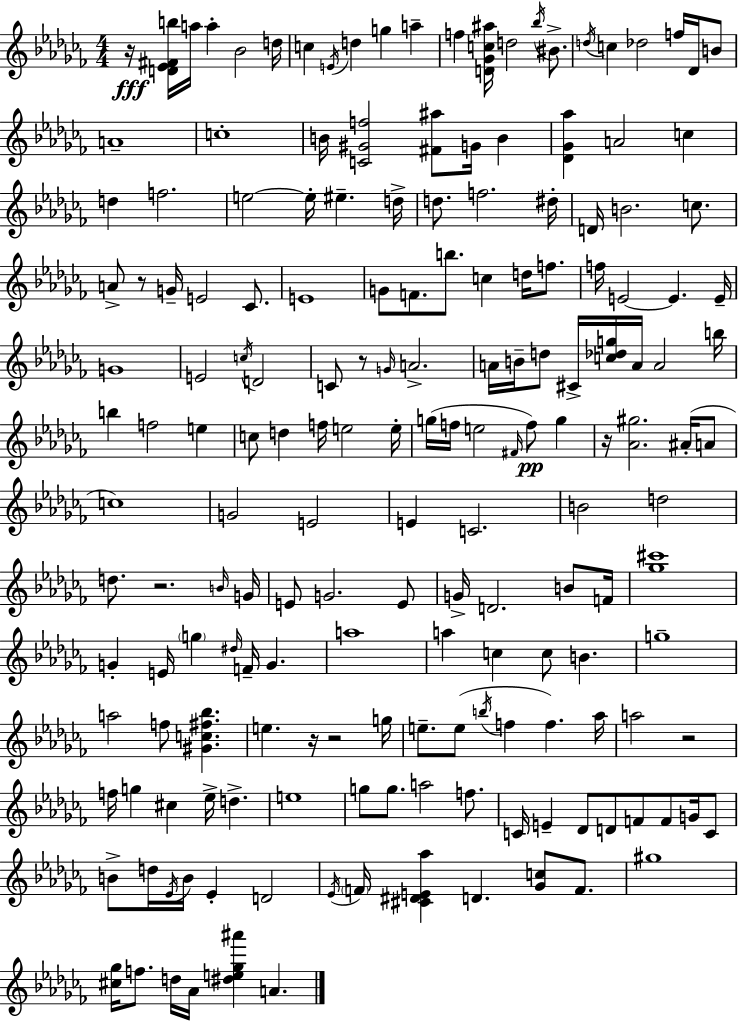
R/s [D4,Eb4,F#4,B5]/s A5/s A5/q Bb4/h D5/s C5/q {E4/s} D5/q G5/q A5/q F5/q [D4,Gb4,C5,A#5]/s D5/h {Bb5/s} B#4/e. {D5/s} C5/q Db5/h F5/s Db4/s B4/e A4/w C5/w B4/s [C4,G#4,F5]/h [F#4,A#5]/e G4/s B4/q [Db4,Gb4,Ab5]/q A4/h C5/q D5/q F5/h. E5/h E5/s E#5/q. D5/s D5/e. F5/h. D#5/s D4/s B4/h. C5/e. A4/e R/e G4/s E4/h Cb4/e. E4/w G4/e F4/e. B5/e. C5/q D5/s F5/e. F5/s E4/h E4/q. E4/s G4/w E4/h {C5/s} D4/h C4/e R/e {G4/s} A4/h. A4/s B4/s D5/e C#4/s [C5,Db5,G5]/s A4/s A4/h B5/s B5/q F5/h E5/q C5/e D5/q F5/s E5/h E5/s G5/s F5/s E5/h {F#4/s} F5/e G5/q R/s [Ab4,G#5]/h. A#4/s A4/e C5/w G4/h E4/h E4/q C4/h. B4/h D5/h D5/e. R/h. {B4/s} G4/s E4/e G4/h. E4/e G4/s D4/h. B4/e F4/s [Gb5,C#6]/w G4/q E4/s G5/q {D#5/s} F4/s G4/q. A5/w A5/q C5/q C5/e B4/q. G5/w A5/h F5/e [G#4,C5,F#5,Bb5]/q. E5/q. R/s R/h G5/s E5/e. E5/e {B5/s} F5/q F5/q. Ab5/s A5/h R/h F5/s G5/q C#5/q Eb5/s D5/q. E5/w G5/e G5/e. A5/h F5/e. C4/s E4/q Db4/e D4/e F4/e F4/e G4/s C4/e B4/e D5/s {Eb4/s} B4/s Eb4/q D4/h {Eb4/s} F4/s [C#4,D#4,E4,Ab5]/q D4/q. [Gb4,C5]/e F4/e. G#5/w [C#5,Gb5]/s F5/e. D5/s Ab4/s [D#5,E5,Gb5,A#6]/q A4/q.